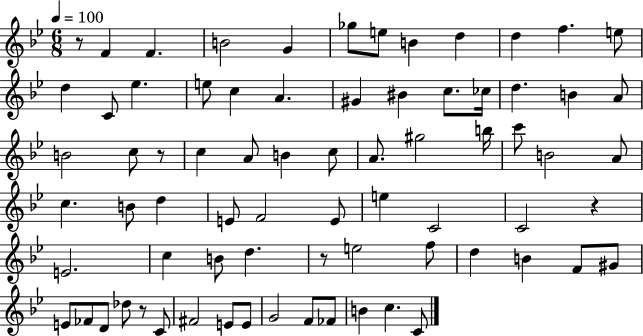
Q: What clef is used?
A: treble